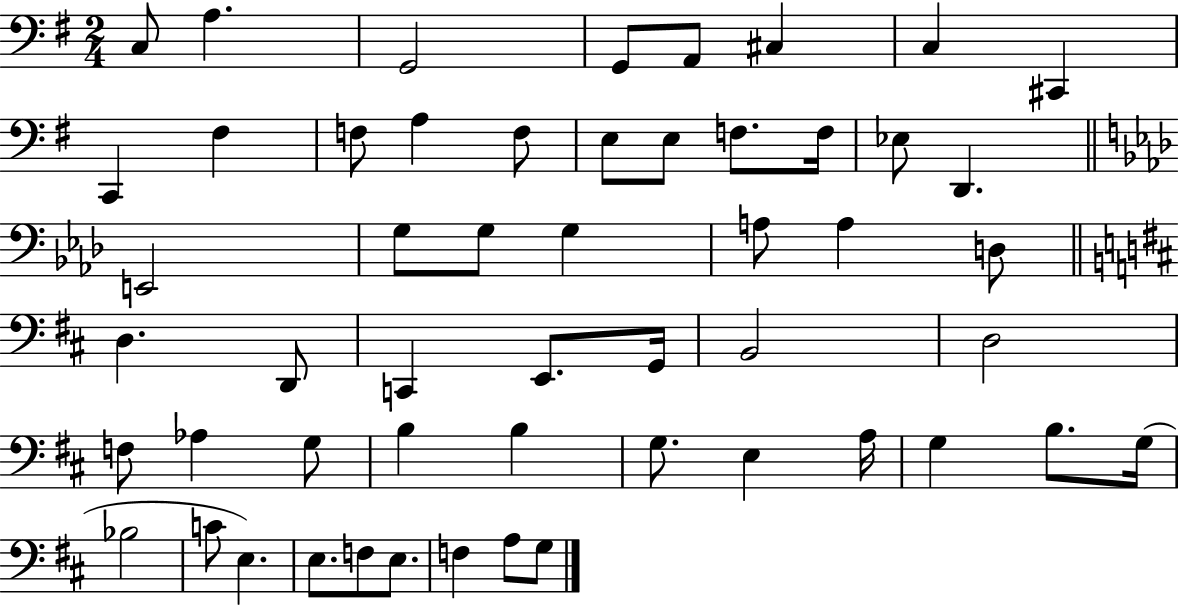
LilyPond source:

{
  \clef bass
  \numericTimeSignature
  \time 2/4
  \key g \major
  c8 a4. | g,2 | g,8 a,8 cis4 | c4 cis,4 | \break c,4 fis4 | f8 a4 f8 | e8 e8 f8. f16 | ees8 d,4. | \break \bar "||" \break \key aes \major e,2 | g8 g8 g4 | a8 a4 d8 | \bar "||" \break \key d \major d4. d,8 | c,4 e,8. g,16 | b,2 | d2 | \break f8 aes4 g8 | b4 b4 | g8. e4 a16 | g4 b8. g16( | \break bes2 | c'8 e4.) | e8. f8 e8. | f4 a8 g8 | \break \bar "|."
}